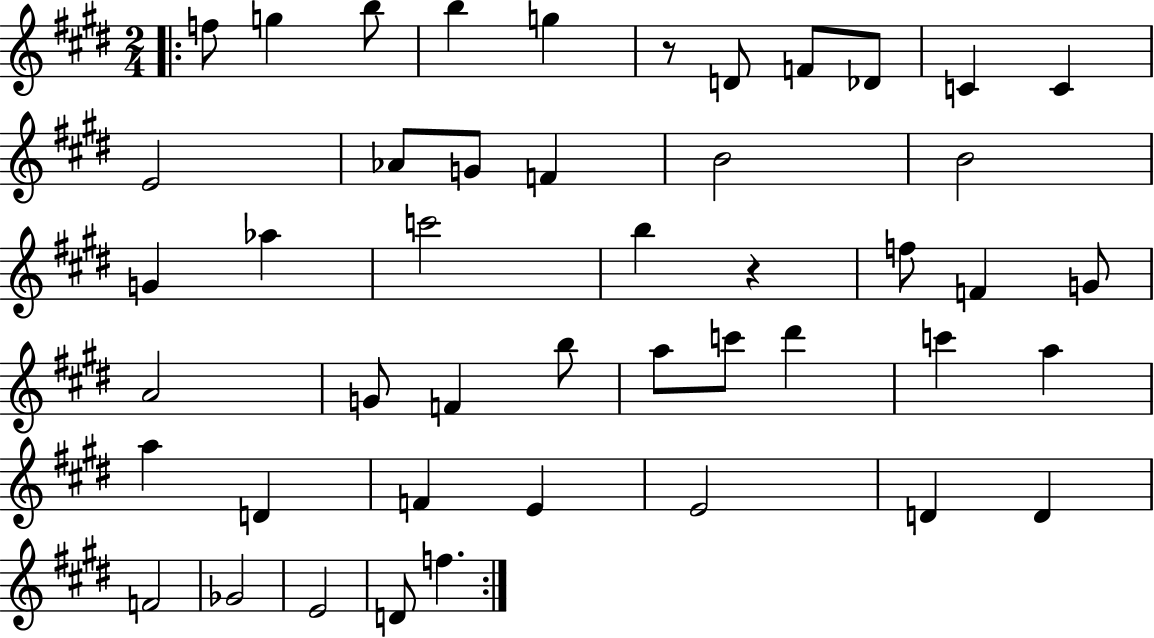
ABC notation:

X:1
T:
M:2/4
L:1/8
K:E
|: =f =g2 b | b2 =g2 | z =D =F _D | =C2 =C2 |
E4 | _A =G =F2 | B4 | B4 |
=G2 _a2 | =c'4 | b2 z2 | =f =F2 =G |
A4 | =G =F2 b | a =c' d'2 | =c'2 a2 |
a2 =D2 | =F2 E2 | E4 | =D2 =D2 |
=F4 | _G4 | E4 | =D =f3 :|